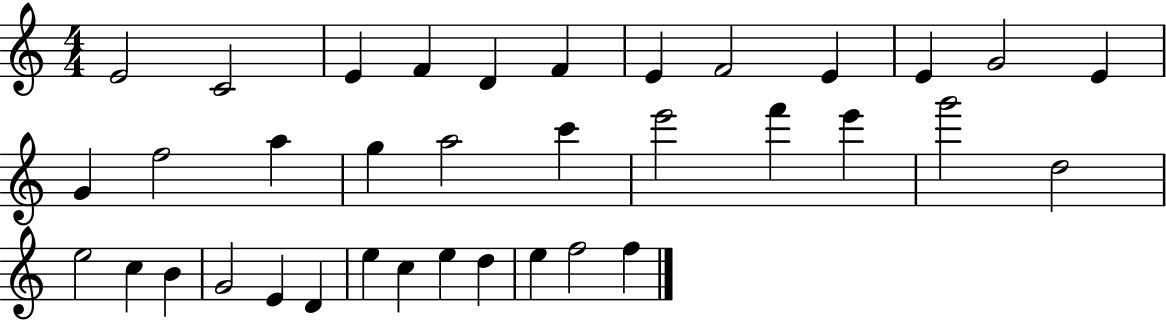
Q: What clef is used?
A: treble